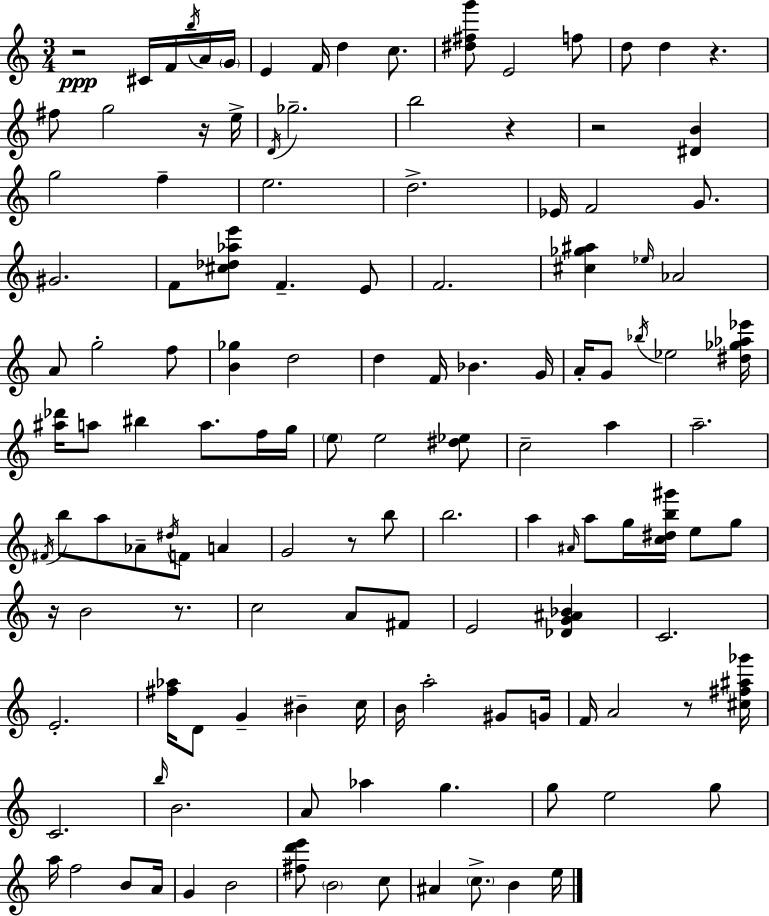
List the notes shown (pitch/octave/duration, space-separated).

R/h C#4/s F4/s {B5/s} A4/s G4/s E4/q F4/s D5/q C5/e. [D#5,F#5,G6]/e E4/h F5/e D5/e D5/q R/q. F#5/e G5/h R/s E5/s {D4/s} Gb5/h. B5/h R/q R/h [D#4,B4]/q G5/h F5/q E5/h. D5/h. Eb4/s F4/h G4/e. G#4/h. F4/e [C#5,Db5,Ab5,E6]/e F4/q. E4/e F4/h. [C#5,Gb5,A#5]/q {Eb5/s} Ab4/h A4/e G5/h F5/e [B4,Gb5]/q D5/h D5/q F4/s Bb4/q. G4/s A4/s G4/e {Bb5/s} Eb5/h [D#5,Gb5,Ab5,Eb6]/s [A#5,Db6]/s A5/e B#5/q A5/e. F5/s G5/s E5/e E5/h [D#5,Eb5]/e C5/h A5/q A5/h. {F#4/s} B5/e A5/e Ab4/e {D#5/s} F4/e A4/q G4/h R/e B5/e B5/h. A5/q {A#4/s} A5/e G5/s [C5,D#5,B5,G#6]/s E5/e G5/e R/s B4/h R/e. C5/h A4/e F#4/e E4/h [Db4,G4,A#4,Bb4]/q C4/h. E4/h. [F#5,Ab5]/s D4/e G4/q B#4/q C5/s B4/s A5/h G#4/e G4/s F4/s A4/h R/e [C#5,F#5,A#5,Gb6]/s C4/h. {B5/s} B4/h. A4/e Ab5/q G5/q. G5/e E5/h G5/e A5/s F5/h B4/e A4/s G4/q B4/h [F#5,D6,E6]/e B4/h C5/e A#4/q C5/e. B4/q E5/s